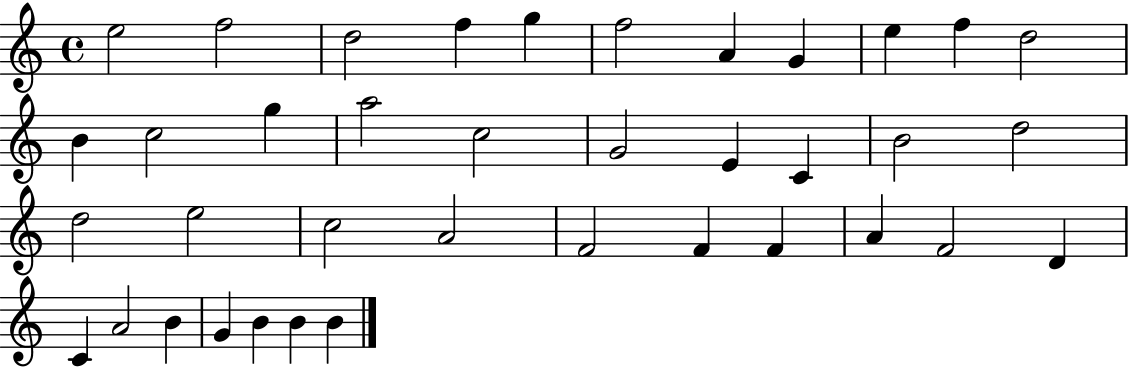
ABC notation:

X:1
T:
M:C
L:1/8
K:C
e4 f4 | d4 f2 g2 | f4 A2 G2 | e2 f2 d4 |
B2 c4 g2 | a4 c4 | G4 E2 C2 | B4 d4 |
d4 e4 | c4 A4 | F4 F2 F2 | A2 F4 D2 |
C2 A4 B2 | G2 B2 B2 B2 |]